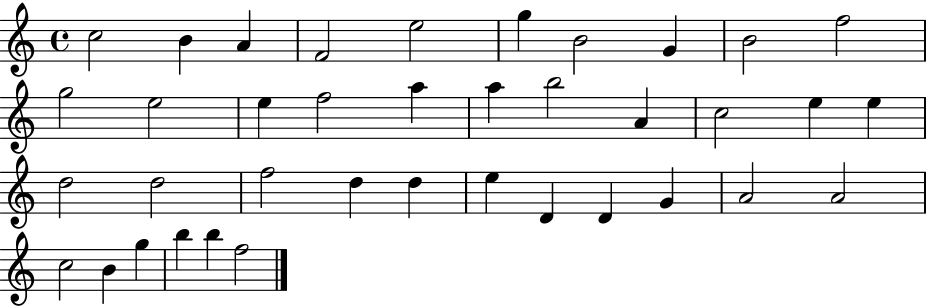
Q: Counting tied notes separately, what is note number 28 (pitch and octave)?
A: D4